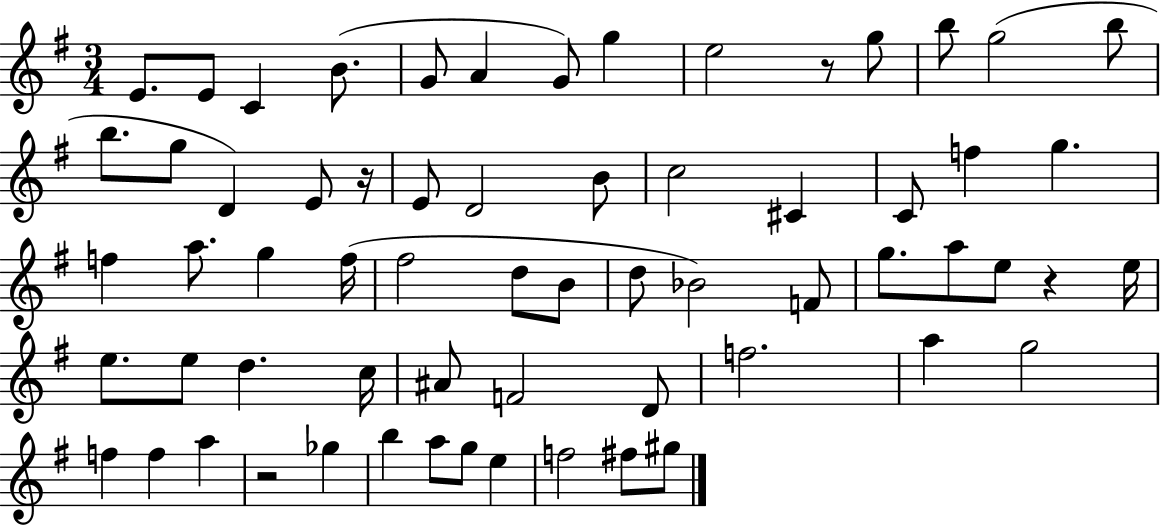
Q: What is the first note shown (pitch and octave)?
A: E4